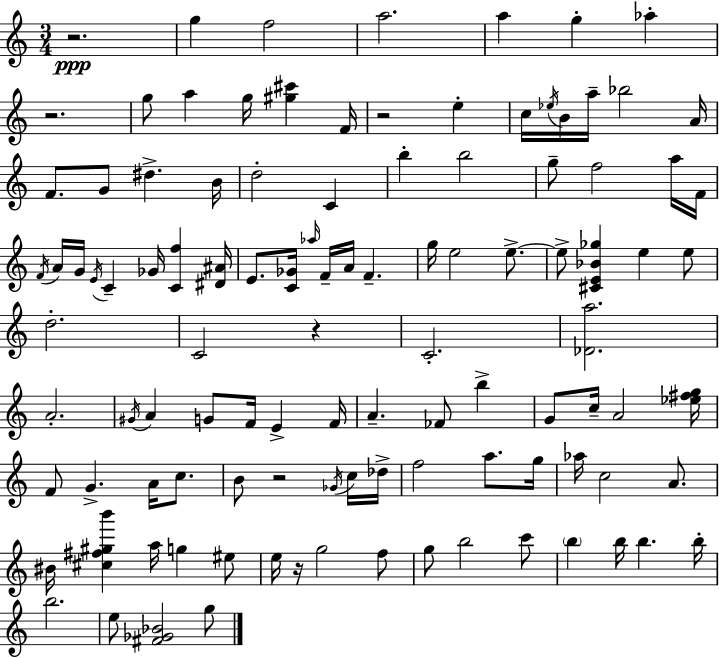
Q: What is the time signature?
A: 3/4